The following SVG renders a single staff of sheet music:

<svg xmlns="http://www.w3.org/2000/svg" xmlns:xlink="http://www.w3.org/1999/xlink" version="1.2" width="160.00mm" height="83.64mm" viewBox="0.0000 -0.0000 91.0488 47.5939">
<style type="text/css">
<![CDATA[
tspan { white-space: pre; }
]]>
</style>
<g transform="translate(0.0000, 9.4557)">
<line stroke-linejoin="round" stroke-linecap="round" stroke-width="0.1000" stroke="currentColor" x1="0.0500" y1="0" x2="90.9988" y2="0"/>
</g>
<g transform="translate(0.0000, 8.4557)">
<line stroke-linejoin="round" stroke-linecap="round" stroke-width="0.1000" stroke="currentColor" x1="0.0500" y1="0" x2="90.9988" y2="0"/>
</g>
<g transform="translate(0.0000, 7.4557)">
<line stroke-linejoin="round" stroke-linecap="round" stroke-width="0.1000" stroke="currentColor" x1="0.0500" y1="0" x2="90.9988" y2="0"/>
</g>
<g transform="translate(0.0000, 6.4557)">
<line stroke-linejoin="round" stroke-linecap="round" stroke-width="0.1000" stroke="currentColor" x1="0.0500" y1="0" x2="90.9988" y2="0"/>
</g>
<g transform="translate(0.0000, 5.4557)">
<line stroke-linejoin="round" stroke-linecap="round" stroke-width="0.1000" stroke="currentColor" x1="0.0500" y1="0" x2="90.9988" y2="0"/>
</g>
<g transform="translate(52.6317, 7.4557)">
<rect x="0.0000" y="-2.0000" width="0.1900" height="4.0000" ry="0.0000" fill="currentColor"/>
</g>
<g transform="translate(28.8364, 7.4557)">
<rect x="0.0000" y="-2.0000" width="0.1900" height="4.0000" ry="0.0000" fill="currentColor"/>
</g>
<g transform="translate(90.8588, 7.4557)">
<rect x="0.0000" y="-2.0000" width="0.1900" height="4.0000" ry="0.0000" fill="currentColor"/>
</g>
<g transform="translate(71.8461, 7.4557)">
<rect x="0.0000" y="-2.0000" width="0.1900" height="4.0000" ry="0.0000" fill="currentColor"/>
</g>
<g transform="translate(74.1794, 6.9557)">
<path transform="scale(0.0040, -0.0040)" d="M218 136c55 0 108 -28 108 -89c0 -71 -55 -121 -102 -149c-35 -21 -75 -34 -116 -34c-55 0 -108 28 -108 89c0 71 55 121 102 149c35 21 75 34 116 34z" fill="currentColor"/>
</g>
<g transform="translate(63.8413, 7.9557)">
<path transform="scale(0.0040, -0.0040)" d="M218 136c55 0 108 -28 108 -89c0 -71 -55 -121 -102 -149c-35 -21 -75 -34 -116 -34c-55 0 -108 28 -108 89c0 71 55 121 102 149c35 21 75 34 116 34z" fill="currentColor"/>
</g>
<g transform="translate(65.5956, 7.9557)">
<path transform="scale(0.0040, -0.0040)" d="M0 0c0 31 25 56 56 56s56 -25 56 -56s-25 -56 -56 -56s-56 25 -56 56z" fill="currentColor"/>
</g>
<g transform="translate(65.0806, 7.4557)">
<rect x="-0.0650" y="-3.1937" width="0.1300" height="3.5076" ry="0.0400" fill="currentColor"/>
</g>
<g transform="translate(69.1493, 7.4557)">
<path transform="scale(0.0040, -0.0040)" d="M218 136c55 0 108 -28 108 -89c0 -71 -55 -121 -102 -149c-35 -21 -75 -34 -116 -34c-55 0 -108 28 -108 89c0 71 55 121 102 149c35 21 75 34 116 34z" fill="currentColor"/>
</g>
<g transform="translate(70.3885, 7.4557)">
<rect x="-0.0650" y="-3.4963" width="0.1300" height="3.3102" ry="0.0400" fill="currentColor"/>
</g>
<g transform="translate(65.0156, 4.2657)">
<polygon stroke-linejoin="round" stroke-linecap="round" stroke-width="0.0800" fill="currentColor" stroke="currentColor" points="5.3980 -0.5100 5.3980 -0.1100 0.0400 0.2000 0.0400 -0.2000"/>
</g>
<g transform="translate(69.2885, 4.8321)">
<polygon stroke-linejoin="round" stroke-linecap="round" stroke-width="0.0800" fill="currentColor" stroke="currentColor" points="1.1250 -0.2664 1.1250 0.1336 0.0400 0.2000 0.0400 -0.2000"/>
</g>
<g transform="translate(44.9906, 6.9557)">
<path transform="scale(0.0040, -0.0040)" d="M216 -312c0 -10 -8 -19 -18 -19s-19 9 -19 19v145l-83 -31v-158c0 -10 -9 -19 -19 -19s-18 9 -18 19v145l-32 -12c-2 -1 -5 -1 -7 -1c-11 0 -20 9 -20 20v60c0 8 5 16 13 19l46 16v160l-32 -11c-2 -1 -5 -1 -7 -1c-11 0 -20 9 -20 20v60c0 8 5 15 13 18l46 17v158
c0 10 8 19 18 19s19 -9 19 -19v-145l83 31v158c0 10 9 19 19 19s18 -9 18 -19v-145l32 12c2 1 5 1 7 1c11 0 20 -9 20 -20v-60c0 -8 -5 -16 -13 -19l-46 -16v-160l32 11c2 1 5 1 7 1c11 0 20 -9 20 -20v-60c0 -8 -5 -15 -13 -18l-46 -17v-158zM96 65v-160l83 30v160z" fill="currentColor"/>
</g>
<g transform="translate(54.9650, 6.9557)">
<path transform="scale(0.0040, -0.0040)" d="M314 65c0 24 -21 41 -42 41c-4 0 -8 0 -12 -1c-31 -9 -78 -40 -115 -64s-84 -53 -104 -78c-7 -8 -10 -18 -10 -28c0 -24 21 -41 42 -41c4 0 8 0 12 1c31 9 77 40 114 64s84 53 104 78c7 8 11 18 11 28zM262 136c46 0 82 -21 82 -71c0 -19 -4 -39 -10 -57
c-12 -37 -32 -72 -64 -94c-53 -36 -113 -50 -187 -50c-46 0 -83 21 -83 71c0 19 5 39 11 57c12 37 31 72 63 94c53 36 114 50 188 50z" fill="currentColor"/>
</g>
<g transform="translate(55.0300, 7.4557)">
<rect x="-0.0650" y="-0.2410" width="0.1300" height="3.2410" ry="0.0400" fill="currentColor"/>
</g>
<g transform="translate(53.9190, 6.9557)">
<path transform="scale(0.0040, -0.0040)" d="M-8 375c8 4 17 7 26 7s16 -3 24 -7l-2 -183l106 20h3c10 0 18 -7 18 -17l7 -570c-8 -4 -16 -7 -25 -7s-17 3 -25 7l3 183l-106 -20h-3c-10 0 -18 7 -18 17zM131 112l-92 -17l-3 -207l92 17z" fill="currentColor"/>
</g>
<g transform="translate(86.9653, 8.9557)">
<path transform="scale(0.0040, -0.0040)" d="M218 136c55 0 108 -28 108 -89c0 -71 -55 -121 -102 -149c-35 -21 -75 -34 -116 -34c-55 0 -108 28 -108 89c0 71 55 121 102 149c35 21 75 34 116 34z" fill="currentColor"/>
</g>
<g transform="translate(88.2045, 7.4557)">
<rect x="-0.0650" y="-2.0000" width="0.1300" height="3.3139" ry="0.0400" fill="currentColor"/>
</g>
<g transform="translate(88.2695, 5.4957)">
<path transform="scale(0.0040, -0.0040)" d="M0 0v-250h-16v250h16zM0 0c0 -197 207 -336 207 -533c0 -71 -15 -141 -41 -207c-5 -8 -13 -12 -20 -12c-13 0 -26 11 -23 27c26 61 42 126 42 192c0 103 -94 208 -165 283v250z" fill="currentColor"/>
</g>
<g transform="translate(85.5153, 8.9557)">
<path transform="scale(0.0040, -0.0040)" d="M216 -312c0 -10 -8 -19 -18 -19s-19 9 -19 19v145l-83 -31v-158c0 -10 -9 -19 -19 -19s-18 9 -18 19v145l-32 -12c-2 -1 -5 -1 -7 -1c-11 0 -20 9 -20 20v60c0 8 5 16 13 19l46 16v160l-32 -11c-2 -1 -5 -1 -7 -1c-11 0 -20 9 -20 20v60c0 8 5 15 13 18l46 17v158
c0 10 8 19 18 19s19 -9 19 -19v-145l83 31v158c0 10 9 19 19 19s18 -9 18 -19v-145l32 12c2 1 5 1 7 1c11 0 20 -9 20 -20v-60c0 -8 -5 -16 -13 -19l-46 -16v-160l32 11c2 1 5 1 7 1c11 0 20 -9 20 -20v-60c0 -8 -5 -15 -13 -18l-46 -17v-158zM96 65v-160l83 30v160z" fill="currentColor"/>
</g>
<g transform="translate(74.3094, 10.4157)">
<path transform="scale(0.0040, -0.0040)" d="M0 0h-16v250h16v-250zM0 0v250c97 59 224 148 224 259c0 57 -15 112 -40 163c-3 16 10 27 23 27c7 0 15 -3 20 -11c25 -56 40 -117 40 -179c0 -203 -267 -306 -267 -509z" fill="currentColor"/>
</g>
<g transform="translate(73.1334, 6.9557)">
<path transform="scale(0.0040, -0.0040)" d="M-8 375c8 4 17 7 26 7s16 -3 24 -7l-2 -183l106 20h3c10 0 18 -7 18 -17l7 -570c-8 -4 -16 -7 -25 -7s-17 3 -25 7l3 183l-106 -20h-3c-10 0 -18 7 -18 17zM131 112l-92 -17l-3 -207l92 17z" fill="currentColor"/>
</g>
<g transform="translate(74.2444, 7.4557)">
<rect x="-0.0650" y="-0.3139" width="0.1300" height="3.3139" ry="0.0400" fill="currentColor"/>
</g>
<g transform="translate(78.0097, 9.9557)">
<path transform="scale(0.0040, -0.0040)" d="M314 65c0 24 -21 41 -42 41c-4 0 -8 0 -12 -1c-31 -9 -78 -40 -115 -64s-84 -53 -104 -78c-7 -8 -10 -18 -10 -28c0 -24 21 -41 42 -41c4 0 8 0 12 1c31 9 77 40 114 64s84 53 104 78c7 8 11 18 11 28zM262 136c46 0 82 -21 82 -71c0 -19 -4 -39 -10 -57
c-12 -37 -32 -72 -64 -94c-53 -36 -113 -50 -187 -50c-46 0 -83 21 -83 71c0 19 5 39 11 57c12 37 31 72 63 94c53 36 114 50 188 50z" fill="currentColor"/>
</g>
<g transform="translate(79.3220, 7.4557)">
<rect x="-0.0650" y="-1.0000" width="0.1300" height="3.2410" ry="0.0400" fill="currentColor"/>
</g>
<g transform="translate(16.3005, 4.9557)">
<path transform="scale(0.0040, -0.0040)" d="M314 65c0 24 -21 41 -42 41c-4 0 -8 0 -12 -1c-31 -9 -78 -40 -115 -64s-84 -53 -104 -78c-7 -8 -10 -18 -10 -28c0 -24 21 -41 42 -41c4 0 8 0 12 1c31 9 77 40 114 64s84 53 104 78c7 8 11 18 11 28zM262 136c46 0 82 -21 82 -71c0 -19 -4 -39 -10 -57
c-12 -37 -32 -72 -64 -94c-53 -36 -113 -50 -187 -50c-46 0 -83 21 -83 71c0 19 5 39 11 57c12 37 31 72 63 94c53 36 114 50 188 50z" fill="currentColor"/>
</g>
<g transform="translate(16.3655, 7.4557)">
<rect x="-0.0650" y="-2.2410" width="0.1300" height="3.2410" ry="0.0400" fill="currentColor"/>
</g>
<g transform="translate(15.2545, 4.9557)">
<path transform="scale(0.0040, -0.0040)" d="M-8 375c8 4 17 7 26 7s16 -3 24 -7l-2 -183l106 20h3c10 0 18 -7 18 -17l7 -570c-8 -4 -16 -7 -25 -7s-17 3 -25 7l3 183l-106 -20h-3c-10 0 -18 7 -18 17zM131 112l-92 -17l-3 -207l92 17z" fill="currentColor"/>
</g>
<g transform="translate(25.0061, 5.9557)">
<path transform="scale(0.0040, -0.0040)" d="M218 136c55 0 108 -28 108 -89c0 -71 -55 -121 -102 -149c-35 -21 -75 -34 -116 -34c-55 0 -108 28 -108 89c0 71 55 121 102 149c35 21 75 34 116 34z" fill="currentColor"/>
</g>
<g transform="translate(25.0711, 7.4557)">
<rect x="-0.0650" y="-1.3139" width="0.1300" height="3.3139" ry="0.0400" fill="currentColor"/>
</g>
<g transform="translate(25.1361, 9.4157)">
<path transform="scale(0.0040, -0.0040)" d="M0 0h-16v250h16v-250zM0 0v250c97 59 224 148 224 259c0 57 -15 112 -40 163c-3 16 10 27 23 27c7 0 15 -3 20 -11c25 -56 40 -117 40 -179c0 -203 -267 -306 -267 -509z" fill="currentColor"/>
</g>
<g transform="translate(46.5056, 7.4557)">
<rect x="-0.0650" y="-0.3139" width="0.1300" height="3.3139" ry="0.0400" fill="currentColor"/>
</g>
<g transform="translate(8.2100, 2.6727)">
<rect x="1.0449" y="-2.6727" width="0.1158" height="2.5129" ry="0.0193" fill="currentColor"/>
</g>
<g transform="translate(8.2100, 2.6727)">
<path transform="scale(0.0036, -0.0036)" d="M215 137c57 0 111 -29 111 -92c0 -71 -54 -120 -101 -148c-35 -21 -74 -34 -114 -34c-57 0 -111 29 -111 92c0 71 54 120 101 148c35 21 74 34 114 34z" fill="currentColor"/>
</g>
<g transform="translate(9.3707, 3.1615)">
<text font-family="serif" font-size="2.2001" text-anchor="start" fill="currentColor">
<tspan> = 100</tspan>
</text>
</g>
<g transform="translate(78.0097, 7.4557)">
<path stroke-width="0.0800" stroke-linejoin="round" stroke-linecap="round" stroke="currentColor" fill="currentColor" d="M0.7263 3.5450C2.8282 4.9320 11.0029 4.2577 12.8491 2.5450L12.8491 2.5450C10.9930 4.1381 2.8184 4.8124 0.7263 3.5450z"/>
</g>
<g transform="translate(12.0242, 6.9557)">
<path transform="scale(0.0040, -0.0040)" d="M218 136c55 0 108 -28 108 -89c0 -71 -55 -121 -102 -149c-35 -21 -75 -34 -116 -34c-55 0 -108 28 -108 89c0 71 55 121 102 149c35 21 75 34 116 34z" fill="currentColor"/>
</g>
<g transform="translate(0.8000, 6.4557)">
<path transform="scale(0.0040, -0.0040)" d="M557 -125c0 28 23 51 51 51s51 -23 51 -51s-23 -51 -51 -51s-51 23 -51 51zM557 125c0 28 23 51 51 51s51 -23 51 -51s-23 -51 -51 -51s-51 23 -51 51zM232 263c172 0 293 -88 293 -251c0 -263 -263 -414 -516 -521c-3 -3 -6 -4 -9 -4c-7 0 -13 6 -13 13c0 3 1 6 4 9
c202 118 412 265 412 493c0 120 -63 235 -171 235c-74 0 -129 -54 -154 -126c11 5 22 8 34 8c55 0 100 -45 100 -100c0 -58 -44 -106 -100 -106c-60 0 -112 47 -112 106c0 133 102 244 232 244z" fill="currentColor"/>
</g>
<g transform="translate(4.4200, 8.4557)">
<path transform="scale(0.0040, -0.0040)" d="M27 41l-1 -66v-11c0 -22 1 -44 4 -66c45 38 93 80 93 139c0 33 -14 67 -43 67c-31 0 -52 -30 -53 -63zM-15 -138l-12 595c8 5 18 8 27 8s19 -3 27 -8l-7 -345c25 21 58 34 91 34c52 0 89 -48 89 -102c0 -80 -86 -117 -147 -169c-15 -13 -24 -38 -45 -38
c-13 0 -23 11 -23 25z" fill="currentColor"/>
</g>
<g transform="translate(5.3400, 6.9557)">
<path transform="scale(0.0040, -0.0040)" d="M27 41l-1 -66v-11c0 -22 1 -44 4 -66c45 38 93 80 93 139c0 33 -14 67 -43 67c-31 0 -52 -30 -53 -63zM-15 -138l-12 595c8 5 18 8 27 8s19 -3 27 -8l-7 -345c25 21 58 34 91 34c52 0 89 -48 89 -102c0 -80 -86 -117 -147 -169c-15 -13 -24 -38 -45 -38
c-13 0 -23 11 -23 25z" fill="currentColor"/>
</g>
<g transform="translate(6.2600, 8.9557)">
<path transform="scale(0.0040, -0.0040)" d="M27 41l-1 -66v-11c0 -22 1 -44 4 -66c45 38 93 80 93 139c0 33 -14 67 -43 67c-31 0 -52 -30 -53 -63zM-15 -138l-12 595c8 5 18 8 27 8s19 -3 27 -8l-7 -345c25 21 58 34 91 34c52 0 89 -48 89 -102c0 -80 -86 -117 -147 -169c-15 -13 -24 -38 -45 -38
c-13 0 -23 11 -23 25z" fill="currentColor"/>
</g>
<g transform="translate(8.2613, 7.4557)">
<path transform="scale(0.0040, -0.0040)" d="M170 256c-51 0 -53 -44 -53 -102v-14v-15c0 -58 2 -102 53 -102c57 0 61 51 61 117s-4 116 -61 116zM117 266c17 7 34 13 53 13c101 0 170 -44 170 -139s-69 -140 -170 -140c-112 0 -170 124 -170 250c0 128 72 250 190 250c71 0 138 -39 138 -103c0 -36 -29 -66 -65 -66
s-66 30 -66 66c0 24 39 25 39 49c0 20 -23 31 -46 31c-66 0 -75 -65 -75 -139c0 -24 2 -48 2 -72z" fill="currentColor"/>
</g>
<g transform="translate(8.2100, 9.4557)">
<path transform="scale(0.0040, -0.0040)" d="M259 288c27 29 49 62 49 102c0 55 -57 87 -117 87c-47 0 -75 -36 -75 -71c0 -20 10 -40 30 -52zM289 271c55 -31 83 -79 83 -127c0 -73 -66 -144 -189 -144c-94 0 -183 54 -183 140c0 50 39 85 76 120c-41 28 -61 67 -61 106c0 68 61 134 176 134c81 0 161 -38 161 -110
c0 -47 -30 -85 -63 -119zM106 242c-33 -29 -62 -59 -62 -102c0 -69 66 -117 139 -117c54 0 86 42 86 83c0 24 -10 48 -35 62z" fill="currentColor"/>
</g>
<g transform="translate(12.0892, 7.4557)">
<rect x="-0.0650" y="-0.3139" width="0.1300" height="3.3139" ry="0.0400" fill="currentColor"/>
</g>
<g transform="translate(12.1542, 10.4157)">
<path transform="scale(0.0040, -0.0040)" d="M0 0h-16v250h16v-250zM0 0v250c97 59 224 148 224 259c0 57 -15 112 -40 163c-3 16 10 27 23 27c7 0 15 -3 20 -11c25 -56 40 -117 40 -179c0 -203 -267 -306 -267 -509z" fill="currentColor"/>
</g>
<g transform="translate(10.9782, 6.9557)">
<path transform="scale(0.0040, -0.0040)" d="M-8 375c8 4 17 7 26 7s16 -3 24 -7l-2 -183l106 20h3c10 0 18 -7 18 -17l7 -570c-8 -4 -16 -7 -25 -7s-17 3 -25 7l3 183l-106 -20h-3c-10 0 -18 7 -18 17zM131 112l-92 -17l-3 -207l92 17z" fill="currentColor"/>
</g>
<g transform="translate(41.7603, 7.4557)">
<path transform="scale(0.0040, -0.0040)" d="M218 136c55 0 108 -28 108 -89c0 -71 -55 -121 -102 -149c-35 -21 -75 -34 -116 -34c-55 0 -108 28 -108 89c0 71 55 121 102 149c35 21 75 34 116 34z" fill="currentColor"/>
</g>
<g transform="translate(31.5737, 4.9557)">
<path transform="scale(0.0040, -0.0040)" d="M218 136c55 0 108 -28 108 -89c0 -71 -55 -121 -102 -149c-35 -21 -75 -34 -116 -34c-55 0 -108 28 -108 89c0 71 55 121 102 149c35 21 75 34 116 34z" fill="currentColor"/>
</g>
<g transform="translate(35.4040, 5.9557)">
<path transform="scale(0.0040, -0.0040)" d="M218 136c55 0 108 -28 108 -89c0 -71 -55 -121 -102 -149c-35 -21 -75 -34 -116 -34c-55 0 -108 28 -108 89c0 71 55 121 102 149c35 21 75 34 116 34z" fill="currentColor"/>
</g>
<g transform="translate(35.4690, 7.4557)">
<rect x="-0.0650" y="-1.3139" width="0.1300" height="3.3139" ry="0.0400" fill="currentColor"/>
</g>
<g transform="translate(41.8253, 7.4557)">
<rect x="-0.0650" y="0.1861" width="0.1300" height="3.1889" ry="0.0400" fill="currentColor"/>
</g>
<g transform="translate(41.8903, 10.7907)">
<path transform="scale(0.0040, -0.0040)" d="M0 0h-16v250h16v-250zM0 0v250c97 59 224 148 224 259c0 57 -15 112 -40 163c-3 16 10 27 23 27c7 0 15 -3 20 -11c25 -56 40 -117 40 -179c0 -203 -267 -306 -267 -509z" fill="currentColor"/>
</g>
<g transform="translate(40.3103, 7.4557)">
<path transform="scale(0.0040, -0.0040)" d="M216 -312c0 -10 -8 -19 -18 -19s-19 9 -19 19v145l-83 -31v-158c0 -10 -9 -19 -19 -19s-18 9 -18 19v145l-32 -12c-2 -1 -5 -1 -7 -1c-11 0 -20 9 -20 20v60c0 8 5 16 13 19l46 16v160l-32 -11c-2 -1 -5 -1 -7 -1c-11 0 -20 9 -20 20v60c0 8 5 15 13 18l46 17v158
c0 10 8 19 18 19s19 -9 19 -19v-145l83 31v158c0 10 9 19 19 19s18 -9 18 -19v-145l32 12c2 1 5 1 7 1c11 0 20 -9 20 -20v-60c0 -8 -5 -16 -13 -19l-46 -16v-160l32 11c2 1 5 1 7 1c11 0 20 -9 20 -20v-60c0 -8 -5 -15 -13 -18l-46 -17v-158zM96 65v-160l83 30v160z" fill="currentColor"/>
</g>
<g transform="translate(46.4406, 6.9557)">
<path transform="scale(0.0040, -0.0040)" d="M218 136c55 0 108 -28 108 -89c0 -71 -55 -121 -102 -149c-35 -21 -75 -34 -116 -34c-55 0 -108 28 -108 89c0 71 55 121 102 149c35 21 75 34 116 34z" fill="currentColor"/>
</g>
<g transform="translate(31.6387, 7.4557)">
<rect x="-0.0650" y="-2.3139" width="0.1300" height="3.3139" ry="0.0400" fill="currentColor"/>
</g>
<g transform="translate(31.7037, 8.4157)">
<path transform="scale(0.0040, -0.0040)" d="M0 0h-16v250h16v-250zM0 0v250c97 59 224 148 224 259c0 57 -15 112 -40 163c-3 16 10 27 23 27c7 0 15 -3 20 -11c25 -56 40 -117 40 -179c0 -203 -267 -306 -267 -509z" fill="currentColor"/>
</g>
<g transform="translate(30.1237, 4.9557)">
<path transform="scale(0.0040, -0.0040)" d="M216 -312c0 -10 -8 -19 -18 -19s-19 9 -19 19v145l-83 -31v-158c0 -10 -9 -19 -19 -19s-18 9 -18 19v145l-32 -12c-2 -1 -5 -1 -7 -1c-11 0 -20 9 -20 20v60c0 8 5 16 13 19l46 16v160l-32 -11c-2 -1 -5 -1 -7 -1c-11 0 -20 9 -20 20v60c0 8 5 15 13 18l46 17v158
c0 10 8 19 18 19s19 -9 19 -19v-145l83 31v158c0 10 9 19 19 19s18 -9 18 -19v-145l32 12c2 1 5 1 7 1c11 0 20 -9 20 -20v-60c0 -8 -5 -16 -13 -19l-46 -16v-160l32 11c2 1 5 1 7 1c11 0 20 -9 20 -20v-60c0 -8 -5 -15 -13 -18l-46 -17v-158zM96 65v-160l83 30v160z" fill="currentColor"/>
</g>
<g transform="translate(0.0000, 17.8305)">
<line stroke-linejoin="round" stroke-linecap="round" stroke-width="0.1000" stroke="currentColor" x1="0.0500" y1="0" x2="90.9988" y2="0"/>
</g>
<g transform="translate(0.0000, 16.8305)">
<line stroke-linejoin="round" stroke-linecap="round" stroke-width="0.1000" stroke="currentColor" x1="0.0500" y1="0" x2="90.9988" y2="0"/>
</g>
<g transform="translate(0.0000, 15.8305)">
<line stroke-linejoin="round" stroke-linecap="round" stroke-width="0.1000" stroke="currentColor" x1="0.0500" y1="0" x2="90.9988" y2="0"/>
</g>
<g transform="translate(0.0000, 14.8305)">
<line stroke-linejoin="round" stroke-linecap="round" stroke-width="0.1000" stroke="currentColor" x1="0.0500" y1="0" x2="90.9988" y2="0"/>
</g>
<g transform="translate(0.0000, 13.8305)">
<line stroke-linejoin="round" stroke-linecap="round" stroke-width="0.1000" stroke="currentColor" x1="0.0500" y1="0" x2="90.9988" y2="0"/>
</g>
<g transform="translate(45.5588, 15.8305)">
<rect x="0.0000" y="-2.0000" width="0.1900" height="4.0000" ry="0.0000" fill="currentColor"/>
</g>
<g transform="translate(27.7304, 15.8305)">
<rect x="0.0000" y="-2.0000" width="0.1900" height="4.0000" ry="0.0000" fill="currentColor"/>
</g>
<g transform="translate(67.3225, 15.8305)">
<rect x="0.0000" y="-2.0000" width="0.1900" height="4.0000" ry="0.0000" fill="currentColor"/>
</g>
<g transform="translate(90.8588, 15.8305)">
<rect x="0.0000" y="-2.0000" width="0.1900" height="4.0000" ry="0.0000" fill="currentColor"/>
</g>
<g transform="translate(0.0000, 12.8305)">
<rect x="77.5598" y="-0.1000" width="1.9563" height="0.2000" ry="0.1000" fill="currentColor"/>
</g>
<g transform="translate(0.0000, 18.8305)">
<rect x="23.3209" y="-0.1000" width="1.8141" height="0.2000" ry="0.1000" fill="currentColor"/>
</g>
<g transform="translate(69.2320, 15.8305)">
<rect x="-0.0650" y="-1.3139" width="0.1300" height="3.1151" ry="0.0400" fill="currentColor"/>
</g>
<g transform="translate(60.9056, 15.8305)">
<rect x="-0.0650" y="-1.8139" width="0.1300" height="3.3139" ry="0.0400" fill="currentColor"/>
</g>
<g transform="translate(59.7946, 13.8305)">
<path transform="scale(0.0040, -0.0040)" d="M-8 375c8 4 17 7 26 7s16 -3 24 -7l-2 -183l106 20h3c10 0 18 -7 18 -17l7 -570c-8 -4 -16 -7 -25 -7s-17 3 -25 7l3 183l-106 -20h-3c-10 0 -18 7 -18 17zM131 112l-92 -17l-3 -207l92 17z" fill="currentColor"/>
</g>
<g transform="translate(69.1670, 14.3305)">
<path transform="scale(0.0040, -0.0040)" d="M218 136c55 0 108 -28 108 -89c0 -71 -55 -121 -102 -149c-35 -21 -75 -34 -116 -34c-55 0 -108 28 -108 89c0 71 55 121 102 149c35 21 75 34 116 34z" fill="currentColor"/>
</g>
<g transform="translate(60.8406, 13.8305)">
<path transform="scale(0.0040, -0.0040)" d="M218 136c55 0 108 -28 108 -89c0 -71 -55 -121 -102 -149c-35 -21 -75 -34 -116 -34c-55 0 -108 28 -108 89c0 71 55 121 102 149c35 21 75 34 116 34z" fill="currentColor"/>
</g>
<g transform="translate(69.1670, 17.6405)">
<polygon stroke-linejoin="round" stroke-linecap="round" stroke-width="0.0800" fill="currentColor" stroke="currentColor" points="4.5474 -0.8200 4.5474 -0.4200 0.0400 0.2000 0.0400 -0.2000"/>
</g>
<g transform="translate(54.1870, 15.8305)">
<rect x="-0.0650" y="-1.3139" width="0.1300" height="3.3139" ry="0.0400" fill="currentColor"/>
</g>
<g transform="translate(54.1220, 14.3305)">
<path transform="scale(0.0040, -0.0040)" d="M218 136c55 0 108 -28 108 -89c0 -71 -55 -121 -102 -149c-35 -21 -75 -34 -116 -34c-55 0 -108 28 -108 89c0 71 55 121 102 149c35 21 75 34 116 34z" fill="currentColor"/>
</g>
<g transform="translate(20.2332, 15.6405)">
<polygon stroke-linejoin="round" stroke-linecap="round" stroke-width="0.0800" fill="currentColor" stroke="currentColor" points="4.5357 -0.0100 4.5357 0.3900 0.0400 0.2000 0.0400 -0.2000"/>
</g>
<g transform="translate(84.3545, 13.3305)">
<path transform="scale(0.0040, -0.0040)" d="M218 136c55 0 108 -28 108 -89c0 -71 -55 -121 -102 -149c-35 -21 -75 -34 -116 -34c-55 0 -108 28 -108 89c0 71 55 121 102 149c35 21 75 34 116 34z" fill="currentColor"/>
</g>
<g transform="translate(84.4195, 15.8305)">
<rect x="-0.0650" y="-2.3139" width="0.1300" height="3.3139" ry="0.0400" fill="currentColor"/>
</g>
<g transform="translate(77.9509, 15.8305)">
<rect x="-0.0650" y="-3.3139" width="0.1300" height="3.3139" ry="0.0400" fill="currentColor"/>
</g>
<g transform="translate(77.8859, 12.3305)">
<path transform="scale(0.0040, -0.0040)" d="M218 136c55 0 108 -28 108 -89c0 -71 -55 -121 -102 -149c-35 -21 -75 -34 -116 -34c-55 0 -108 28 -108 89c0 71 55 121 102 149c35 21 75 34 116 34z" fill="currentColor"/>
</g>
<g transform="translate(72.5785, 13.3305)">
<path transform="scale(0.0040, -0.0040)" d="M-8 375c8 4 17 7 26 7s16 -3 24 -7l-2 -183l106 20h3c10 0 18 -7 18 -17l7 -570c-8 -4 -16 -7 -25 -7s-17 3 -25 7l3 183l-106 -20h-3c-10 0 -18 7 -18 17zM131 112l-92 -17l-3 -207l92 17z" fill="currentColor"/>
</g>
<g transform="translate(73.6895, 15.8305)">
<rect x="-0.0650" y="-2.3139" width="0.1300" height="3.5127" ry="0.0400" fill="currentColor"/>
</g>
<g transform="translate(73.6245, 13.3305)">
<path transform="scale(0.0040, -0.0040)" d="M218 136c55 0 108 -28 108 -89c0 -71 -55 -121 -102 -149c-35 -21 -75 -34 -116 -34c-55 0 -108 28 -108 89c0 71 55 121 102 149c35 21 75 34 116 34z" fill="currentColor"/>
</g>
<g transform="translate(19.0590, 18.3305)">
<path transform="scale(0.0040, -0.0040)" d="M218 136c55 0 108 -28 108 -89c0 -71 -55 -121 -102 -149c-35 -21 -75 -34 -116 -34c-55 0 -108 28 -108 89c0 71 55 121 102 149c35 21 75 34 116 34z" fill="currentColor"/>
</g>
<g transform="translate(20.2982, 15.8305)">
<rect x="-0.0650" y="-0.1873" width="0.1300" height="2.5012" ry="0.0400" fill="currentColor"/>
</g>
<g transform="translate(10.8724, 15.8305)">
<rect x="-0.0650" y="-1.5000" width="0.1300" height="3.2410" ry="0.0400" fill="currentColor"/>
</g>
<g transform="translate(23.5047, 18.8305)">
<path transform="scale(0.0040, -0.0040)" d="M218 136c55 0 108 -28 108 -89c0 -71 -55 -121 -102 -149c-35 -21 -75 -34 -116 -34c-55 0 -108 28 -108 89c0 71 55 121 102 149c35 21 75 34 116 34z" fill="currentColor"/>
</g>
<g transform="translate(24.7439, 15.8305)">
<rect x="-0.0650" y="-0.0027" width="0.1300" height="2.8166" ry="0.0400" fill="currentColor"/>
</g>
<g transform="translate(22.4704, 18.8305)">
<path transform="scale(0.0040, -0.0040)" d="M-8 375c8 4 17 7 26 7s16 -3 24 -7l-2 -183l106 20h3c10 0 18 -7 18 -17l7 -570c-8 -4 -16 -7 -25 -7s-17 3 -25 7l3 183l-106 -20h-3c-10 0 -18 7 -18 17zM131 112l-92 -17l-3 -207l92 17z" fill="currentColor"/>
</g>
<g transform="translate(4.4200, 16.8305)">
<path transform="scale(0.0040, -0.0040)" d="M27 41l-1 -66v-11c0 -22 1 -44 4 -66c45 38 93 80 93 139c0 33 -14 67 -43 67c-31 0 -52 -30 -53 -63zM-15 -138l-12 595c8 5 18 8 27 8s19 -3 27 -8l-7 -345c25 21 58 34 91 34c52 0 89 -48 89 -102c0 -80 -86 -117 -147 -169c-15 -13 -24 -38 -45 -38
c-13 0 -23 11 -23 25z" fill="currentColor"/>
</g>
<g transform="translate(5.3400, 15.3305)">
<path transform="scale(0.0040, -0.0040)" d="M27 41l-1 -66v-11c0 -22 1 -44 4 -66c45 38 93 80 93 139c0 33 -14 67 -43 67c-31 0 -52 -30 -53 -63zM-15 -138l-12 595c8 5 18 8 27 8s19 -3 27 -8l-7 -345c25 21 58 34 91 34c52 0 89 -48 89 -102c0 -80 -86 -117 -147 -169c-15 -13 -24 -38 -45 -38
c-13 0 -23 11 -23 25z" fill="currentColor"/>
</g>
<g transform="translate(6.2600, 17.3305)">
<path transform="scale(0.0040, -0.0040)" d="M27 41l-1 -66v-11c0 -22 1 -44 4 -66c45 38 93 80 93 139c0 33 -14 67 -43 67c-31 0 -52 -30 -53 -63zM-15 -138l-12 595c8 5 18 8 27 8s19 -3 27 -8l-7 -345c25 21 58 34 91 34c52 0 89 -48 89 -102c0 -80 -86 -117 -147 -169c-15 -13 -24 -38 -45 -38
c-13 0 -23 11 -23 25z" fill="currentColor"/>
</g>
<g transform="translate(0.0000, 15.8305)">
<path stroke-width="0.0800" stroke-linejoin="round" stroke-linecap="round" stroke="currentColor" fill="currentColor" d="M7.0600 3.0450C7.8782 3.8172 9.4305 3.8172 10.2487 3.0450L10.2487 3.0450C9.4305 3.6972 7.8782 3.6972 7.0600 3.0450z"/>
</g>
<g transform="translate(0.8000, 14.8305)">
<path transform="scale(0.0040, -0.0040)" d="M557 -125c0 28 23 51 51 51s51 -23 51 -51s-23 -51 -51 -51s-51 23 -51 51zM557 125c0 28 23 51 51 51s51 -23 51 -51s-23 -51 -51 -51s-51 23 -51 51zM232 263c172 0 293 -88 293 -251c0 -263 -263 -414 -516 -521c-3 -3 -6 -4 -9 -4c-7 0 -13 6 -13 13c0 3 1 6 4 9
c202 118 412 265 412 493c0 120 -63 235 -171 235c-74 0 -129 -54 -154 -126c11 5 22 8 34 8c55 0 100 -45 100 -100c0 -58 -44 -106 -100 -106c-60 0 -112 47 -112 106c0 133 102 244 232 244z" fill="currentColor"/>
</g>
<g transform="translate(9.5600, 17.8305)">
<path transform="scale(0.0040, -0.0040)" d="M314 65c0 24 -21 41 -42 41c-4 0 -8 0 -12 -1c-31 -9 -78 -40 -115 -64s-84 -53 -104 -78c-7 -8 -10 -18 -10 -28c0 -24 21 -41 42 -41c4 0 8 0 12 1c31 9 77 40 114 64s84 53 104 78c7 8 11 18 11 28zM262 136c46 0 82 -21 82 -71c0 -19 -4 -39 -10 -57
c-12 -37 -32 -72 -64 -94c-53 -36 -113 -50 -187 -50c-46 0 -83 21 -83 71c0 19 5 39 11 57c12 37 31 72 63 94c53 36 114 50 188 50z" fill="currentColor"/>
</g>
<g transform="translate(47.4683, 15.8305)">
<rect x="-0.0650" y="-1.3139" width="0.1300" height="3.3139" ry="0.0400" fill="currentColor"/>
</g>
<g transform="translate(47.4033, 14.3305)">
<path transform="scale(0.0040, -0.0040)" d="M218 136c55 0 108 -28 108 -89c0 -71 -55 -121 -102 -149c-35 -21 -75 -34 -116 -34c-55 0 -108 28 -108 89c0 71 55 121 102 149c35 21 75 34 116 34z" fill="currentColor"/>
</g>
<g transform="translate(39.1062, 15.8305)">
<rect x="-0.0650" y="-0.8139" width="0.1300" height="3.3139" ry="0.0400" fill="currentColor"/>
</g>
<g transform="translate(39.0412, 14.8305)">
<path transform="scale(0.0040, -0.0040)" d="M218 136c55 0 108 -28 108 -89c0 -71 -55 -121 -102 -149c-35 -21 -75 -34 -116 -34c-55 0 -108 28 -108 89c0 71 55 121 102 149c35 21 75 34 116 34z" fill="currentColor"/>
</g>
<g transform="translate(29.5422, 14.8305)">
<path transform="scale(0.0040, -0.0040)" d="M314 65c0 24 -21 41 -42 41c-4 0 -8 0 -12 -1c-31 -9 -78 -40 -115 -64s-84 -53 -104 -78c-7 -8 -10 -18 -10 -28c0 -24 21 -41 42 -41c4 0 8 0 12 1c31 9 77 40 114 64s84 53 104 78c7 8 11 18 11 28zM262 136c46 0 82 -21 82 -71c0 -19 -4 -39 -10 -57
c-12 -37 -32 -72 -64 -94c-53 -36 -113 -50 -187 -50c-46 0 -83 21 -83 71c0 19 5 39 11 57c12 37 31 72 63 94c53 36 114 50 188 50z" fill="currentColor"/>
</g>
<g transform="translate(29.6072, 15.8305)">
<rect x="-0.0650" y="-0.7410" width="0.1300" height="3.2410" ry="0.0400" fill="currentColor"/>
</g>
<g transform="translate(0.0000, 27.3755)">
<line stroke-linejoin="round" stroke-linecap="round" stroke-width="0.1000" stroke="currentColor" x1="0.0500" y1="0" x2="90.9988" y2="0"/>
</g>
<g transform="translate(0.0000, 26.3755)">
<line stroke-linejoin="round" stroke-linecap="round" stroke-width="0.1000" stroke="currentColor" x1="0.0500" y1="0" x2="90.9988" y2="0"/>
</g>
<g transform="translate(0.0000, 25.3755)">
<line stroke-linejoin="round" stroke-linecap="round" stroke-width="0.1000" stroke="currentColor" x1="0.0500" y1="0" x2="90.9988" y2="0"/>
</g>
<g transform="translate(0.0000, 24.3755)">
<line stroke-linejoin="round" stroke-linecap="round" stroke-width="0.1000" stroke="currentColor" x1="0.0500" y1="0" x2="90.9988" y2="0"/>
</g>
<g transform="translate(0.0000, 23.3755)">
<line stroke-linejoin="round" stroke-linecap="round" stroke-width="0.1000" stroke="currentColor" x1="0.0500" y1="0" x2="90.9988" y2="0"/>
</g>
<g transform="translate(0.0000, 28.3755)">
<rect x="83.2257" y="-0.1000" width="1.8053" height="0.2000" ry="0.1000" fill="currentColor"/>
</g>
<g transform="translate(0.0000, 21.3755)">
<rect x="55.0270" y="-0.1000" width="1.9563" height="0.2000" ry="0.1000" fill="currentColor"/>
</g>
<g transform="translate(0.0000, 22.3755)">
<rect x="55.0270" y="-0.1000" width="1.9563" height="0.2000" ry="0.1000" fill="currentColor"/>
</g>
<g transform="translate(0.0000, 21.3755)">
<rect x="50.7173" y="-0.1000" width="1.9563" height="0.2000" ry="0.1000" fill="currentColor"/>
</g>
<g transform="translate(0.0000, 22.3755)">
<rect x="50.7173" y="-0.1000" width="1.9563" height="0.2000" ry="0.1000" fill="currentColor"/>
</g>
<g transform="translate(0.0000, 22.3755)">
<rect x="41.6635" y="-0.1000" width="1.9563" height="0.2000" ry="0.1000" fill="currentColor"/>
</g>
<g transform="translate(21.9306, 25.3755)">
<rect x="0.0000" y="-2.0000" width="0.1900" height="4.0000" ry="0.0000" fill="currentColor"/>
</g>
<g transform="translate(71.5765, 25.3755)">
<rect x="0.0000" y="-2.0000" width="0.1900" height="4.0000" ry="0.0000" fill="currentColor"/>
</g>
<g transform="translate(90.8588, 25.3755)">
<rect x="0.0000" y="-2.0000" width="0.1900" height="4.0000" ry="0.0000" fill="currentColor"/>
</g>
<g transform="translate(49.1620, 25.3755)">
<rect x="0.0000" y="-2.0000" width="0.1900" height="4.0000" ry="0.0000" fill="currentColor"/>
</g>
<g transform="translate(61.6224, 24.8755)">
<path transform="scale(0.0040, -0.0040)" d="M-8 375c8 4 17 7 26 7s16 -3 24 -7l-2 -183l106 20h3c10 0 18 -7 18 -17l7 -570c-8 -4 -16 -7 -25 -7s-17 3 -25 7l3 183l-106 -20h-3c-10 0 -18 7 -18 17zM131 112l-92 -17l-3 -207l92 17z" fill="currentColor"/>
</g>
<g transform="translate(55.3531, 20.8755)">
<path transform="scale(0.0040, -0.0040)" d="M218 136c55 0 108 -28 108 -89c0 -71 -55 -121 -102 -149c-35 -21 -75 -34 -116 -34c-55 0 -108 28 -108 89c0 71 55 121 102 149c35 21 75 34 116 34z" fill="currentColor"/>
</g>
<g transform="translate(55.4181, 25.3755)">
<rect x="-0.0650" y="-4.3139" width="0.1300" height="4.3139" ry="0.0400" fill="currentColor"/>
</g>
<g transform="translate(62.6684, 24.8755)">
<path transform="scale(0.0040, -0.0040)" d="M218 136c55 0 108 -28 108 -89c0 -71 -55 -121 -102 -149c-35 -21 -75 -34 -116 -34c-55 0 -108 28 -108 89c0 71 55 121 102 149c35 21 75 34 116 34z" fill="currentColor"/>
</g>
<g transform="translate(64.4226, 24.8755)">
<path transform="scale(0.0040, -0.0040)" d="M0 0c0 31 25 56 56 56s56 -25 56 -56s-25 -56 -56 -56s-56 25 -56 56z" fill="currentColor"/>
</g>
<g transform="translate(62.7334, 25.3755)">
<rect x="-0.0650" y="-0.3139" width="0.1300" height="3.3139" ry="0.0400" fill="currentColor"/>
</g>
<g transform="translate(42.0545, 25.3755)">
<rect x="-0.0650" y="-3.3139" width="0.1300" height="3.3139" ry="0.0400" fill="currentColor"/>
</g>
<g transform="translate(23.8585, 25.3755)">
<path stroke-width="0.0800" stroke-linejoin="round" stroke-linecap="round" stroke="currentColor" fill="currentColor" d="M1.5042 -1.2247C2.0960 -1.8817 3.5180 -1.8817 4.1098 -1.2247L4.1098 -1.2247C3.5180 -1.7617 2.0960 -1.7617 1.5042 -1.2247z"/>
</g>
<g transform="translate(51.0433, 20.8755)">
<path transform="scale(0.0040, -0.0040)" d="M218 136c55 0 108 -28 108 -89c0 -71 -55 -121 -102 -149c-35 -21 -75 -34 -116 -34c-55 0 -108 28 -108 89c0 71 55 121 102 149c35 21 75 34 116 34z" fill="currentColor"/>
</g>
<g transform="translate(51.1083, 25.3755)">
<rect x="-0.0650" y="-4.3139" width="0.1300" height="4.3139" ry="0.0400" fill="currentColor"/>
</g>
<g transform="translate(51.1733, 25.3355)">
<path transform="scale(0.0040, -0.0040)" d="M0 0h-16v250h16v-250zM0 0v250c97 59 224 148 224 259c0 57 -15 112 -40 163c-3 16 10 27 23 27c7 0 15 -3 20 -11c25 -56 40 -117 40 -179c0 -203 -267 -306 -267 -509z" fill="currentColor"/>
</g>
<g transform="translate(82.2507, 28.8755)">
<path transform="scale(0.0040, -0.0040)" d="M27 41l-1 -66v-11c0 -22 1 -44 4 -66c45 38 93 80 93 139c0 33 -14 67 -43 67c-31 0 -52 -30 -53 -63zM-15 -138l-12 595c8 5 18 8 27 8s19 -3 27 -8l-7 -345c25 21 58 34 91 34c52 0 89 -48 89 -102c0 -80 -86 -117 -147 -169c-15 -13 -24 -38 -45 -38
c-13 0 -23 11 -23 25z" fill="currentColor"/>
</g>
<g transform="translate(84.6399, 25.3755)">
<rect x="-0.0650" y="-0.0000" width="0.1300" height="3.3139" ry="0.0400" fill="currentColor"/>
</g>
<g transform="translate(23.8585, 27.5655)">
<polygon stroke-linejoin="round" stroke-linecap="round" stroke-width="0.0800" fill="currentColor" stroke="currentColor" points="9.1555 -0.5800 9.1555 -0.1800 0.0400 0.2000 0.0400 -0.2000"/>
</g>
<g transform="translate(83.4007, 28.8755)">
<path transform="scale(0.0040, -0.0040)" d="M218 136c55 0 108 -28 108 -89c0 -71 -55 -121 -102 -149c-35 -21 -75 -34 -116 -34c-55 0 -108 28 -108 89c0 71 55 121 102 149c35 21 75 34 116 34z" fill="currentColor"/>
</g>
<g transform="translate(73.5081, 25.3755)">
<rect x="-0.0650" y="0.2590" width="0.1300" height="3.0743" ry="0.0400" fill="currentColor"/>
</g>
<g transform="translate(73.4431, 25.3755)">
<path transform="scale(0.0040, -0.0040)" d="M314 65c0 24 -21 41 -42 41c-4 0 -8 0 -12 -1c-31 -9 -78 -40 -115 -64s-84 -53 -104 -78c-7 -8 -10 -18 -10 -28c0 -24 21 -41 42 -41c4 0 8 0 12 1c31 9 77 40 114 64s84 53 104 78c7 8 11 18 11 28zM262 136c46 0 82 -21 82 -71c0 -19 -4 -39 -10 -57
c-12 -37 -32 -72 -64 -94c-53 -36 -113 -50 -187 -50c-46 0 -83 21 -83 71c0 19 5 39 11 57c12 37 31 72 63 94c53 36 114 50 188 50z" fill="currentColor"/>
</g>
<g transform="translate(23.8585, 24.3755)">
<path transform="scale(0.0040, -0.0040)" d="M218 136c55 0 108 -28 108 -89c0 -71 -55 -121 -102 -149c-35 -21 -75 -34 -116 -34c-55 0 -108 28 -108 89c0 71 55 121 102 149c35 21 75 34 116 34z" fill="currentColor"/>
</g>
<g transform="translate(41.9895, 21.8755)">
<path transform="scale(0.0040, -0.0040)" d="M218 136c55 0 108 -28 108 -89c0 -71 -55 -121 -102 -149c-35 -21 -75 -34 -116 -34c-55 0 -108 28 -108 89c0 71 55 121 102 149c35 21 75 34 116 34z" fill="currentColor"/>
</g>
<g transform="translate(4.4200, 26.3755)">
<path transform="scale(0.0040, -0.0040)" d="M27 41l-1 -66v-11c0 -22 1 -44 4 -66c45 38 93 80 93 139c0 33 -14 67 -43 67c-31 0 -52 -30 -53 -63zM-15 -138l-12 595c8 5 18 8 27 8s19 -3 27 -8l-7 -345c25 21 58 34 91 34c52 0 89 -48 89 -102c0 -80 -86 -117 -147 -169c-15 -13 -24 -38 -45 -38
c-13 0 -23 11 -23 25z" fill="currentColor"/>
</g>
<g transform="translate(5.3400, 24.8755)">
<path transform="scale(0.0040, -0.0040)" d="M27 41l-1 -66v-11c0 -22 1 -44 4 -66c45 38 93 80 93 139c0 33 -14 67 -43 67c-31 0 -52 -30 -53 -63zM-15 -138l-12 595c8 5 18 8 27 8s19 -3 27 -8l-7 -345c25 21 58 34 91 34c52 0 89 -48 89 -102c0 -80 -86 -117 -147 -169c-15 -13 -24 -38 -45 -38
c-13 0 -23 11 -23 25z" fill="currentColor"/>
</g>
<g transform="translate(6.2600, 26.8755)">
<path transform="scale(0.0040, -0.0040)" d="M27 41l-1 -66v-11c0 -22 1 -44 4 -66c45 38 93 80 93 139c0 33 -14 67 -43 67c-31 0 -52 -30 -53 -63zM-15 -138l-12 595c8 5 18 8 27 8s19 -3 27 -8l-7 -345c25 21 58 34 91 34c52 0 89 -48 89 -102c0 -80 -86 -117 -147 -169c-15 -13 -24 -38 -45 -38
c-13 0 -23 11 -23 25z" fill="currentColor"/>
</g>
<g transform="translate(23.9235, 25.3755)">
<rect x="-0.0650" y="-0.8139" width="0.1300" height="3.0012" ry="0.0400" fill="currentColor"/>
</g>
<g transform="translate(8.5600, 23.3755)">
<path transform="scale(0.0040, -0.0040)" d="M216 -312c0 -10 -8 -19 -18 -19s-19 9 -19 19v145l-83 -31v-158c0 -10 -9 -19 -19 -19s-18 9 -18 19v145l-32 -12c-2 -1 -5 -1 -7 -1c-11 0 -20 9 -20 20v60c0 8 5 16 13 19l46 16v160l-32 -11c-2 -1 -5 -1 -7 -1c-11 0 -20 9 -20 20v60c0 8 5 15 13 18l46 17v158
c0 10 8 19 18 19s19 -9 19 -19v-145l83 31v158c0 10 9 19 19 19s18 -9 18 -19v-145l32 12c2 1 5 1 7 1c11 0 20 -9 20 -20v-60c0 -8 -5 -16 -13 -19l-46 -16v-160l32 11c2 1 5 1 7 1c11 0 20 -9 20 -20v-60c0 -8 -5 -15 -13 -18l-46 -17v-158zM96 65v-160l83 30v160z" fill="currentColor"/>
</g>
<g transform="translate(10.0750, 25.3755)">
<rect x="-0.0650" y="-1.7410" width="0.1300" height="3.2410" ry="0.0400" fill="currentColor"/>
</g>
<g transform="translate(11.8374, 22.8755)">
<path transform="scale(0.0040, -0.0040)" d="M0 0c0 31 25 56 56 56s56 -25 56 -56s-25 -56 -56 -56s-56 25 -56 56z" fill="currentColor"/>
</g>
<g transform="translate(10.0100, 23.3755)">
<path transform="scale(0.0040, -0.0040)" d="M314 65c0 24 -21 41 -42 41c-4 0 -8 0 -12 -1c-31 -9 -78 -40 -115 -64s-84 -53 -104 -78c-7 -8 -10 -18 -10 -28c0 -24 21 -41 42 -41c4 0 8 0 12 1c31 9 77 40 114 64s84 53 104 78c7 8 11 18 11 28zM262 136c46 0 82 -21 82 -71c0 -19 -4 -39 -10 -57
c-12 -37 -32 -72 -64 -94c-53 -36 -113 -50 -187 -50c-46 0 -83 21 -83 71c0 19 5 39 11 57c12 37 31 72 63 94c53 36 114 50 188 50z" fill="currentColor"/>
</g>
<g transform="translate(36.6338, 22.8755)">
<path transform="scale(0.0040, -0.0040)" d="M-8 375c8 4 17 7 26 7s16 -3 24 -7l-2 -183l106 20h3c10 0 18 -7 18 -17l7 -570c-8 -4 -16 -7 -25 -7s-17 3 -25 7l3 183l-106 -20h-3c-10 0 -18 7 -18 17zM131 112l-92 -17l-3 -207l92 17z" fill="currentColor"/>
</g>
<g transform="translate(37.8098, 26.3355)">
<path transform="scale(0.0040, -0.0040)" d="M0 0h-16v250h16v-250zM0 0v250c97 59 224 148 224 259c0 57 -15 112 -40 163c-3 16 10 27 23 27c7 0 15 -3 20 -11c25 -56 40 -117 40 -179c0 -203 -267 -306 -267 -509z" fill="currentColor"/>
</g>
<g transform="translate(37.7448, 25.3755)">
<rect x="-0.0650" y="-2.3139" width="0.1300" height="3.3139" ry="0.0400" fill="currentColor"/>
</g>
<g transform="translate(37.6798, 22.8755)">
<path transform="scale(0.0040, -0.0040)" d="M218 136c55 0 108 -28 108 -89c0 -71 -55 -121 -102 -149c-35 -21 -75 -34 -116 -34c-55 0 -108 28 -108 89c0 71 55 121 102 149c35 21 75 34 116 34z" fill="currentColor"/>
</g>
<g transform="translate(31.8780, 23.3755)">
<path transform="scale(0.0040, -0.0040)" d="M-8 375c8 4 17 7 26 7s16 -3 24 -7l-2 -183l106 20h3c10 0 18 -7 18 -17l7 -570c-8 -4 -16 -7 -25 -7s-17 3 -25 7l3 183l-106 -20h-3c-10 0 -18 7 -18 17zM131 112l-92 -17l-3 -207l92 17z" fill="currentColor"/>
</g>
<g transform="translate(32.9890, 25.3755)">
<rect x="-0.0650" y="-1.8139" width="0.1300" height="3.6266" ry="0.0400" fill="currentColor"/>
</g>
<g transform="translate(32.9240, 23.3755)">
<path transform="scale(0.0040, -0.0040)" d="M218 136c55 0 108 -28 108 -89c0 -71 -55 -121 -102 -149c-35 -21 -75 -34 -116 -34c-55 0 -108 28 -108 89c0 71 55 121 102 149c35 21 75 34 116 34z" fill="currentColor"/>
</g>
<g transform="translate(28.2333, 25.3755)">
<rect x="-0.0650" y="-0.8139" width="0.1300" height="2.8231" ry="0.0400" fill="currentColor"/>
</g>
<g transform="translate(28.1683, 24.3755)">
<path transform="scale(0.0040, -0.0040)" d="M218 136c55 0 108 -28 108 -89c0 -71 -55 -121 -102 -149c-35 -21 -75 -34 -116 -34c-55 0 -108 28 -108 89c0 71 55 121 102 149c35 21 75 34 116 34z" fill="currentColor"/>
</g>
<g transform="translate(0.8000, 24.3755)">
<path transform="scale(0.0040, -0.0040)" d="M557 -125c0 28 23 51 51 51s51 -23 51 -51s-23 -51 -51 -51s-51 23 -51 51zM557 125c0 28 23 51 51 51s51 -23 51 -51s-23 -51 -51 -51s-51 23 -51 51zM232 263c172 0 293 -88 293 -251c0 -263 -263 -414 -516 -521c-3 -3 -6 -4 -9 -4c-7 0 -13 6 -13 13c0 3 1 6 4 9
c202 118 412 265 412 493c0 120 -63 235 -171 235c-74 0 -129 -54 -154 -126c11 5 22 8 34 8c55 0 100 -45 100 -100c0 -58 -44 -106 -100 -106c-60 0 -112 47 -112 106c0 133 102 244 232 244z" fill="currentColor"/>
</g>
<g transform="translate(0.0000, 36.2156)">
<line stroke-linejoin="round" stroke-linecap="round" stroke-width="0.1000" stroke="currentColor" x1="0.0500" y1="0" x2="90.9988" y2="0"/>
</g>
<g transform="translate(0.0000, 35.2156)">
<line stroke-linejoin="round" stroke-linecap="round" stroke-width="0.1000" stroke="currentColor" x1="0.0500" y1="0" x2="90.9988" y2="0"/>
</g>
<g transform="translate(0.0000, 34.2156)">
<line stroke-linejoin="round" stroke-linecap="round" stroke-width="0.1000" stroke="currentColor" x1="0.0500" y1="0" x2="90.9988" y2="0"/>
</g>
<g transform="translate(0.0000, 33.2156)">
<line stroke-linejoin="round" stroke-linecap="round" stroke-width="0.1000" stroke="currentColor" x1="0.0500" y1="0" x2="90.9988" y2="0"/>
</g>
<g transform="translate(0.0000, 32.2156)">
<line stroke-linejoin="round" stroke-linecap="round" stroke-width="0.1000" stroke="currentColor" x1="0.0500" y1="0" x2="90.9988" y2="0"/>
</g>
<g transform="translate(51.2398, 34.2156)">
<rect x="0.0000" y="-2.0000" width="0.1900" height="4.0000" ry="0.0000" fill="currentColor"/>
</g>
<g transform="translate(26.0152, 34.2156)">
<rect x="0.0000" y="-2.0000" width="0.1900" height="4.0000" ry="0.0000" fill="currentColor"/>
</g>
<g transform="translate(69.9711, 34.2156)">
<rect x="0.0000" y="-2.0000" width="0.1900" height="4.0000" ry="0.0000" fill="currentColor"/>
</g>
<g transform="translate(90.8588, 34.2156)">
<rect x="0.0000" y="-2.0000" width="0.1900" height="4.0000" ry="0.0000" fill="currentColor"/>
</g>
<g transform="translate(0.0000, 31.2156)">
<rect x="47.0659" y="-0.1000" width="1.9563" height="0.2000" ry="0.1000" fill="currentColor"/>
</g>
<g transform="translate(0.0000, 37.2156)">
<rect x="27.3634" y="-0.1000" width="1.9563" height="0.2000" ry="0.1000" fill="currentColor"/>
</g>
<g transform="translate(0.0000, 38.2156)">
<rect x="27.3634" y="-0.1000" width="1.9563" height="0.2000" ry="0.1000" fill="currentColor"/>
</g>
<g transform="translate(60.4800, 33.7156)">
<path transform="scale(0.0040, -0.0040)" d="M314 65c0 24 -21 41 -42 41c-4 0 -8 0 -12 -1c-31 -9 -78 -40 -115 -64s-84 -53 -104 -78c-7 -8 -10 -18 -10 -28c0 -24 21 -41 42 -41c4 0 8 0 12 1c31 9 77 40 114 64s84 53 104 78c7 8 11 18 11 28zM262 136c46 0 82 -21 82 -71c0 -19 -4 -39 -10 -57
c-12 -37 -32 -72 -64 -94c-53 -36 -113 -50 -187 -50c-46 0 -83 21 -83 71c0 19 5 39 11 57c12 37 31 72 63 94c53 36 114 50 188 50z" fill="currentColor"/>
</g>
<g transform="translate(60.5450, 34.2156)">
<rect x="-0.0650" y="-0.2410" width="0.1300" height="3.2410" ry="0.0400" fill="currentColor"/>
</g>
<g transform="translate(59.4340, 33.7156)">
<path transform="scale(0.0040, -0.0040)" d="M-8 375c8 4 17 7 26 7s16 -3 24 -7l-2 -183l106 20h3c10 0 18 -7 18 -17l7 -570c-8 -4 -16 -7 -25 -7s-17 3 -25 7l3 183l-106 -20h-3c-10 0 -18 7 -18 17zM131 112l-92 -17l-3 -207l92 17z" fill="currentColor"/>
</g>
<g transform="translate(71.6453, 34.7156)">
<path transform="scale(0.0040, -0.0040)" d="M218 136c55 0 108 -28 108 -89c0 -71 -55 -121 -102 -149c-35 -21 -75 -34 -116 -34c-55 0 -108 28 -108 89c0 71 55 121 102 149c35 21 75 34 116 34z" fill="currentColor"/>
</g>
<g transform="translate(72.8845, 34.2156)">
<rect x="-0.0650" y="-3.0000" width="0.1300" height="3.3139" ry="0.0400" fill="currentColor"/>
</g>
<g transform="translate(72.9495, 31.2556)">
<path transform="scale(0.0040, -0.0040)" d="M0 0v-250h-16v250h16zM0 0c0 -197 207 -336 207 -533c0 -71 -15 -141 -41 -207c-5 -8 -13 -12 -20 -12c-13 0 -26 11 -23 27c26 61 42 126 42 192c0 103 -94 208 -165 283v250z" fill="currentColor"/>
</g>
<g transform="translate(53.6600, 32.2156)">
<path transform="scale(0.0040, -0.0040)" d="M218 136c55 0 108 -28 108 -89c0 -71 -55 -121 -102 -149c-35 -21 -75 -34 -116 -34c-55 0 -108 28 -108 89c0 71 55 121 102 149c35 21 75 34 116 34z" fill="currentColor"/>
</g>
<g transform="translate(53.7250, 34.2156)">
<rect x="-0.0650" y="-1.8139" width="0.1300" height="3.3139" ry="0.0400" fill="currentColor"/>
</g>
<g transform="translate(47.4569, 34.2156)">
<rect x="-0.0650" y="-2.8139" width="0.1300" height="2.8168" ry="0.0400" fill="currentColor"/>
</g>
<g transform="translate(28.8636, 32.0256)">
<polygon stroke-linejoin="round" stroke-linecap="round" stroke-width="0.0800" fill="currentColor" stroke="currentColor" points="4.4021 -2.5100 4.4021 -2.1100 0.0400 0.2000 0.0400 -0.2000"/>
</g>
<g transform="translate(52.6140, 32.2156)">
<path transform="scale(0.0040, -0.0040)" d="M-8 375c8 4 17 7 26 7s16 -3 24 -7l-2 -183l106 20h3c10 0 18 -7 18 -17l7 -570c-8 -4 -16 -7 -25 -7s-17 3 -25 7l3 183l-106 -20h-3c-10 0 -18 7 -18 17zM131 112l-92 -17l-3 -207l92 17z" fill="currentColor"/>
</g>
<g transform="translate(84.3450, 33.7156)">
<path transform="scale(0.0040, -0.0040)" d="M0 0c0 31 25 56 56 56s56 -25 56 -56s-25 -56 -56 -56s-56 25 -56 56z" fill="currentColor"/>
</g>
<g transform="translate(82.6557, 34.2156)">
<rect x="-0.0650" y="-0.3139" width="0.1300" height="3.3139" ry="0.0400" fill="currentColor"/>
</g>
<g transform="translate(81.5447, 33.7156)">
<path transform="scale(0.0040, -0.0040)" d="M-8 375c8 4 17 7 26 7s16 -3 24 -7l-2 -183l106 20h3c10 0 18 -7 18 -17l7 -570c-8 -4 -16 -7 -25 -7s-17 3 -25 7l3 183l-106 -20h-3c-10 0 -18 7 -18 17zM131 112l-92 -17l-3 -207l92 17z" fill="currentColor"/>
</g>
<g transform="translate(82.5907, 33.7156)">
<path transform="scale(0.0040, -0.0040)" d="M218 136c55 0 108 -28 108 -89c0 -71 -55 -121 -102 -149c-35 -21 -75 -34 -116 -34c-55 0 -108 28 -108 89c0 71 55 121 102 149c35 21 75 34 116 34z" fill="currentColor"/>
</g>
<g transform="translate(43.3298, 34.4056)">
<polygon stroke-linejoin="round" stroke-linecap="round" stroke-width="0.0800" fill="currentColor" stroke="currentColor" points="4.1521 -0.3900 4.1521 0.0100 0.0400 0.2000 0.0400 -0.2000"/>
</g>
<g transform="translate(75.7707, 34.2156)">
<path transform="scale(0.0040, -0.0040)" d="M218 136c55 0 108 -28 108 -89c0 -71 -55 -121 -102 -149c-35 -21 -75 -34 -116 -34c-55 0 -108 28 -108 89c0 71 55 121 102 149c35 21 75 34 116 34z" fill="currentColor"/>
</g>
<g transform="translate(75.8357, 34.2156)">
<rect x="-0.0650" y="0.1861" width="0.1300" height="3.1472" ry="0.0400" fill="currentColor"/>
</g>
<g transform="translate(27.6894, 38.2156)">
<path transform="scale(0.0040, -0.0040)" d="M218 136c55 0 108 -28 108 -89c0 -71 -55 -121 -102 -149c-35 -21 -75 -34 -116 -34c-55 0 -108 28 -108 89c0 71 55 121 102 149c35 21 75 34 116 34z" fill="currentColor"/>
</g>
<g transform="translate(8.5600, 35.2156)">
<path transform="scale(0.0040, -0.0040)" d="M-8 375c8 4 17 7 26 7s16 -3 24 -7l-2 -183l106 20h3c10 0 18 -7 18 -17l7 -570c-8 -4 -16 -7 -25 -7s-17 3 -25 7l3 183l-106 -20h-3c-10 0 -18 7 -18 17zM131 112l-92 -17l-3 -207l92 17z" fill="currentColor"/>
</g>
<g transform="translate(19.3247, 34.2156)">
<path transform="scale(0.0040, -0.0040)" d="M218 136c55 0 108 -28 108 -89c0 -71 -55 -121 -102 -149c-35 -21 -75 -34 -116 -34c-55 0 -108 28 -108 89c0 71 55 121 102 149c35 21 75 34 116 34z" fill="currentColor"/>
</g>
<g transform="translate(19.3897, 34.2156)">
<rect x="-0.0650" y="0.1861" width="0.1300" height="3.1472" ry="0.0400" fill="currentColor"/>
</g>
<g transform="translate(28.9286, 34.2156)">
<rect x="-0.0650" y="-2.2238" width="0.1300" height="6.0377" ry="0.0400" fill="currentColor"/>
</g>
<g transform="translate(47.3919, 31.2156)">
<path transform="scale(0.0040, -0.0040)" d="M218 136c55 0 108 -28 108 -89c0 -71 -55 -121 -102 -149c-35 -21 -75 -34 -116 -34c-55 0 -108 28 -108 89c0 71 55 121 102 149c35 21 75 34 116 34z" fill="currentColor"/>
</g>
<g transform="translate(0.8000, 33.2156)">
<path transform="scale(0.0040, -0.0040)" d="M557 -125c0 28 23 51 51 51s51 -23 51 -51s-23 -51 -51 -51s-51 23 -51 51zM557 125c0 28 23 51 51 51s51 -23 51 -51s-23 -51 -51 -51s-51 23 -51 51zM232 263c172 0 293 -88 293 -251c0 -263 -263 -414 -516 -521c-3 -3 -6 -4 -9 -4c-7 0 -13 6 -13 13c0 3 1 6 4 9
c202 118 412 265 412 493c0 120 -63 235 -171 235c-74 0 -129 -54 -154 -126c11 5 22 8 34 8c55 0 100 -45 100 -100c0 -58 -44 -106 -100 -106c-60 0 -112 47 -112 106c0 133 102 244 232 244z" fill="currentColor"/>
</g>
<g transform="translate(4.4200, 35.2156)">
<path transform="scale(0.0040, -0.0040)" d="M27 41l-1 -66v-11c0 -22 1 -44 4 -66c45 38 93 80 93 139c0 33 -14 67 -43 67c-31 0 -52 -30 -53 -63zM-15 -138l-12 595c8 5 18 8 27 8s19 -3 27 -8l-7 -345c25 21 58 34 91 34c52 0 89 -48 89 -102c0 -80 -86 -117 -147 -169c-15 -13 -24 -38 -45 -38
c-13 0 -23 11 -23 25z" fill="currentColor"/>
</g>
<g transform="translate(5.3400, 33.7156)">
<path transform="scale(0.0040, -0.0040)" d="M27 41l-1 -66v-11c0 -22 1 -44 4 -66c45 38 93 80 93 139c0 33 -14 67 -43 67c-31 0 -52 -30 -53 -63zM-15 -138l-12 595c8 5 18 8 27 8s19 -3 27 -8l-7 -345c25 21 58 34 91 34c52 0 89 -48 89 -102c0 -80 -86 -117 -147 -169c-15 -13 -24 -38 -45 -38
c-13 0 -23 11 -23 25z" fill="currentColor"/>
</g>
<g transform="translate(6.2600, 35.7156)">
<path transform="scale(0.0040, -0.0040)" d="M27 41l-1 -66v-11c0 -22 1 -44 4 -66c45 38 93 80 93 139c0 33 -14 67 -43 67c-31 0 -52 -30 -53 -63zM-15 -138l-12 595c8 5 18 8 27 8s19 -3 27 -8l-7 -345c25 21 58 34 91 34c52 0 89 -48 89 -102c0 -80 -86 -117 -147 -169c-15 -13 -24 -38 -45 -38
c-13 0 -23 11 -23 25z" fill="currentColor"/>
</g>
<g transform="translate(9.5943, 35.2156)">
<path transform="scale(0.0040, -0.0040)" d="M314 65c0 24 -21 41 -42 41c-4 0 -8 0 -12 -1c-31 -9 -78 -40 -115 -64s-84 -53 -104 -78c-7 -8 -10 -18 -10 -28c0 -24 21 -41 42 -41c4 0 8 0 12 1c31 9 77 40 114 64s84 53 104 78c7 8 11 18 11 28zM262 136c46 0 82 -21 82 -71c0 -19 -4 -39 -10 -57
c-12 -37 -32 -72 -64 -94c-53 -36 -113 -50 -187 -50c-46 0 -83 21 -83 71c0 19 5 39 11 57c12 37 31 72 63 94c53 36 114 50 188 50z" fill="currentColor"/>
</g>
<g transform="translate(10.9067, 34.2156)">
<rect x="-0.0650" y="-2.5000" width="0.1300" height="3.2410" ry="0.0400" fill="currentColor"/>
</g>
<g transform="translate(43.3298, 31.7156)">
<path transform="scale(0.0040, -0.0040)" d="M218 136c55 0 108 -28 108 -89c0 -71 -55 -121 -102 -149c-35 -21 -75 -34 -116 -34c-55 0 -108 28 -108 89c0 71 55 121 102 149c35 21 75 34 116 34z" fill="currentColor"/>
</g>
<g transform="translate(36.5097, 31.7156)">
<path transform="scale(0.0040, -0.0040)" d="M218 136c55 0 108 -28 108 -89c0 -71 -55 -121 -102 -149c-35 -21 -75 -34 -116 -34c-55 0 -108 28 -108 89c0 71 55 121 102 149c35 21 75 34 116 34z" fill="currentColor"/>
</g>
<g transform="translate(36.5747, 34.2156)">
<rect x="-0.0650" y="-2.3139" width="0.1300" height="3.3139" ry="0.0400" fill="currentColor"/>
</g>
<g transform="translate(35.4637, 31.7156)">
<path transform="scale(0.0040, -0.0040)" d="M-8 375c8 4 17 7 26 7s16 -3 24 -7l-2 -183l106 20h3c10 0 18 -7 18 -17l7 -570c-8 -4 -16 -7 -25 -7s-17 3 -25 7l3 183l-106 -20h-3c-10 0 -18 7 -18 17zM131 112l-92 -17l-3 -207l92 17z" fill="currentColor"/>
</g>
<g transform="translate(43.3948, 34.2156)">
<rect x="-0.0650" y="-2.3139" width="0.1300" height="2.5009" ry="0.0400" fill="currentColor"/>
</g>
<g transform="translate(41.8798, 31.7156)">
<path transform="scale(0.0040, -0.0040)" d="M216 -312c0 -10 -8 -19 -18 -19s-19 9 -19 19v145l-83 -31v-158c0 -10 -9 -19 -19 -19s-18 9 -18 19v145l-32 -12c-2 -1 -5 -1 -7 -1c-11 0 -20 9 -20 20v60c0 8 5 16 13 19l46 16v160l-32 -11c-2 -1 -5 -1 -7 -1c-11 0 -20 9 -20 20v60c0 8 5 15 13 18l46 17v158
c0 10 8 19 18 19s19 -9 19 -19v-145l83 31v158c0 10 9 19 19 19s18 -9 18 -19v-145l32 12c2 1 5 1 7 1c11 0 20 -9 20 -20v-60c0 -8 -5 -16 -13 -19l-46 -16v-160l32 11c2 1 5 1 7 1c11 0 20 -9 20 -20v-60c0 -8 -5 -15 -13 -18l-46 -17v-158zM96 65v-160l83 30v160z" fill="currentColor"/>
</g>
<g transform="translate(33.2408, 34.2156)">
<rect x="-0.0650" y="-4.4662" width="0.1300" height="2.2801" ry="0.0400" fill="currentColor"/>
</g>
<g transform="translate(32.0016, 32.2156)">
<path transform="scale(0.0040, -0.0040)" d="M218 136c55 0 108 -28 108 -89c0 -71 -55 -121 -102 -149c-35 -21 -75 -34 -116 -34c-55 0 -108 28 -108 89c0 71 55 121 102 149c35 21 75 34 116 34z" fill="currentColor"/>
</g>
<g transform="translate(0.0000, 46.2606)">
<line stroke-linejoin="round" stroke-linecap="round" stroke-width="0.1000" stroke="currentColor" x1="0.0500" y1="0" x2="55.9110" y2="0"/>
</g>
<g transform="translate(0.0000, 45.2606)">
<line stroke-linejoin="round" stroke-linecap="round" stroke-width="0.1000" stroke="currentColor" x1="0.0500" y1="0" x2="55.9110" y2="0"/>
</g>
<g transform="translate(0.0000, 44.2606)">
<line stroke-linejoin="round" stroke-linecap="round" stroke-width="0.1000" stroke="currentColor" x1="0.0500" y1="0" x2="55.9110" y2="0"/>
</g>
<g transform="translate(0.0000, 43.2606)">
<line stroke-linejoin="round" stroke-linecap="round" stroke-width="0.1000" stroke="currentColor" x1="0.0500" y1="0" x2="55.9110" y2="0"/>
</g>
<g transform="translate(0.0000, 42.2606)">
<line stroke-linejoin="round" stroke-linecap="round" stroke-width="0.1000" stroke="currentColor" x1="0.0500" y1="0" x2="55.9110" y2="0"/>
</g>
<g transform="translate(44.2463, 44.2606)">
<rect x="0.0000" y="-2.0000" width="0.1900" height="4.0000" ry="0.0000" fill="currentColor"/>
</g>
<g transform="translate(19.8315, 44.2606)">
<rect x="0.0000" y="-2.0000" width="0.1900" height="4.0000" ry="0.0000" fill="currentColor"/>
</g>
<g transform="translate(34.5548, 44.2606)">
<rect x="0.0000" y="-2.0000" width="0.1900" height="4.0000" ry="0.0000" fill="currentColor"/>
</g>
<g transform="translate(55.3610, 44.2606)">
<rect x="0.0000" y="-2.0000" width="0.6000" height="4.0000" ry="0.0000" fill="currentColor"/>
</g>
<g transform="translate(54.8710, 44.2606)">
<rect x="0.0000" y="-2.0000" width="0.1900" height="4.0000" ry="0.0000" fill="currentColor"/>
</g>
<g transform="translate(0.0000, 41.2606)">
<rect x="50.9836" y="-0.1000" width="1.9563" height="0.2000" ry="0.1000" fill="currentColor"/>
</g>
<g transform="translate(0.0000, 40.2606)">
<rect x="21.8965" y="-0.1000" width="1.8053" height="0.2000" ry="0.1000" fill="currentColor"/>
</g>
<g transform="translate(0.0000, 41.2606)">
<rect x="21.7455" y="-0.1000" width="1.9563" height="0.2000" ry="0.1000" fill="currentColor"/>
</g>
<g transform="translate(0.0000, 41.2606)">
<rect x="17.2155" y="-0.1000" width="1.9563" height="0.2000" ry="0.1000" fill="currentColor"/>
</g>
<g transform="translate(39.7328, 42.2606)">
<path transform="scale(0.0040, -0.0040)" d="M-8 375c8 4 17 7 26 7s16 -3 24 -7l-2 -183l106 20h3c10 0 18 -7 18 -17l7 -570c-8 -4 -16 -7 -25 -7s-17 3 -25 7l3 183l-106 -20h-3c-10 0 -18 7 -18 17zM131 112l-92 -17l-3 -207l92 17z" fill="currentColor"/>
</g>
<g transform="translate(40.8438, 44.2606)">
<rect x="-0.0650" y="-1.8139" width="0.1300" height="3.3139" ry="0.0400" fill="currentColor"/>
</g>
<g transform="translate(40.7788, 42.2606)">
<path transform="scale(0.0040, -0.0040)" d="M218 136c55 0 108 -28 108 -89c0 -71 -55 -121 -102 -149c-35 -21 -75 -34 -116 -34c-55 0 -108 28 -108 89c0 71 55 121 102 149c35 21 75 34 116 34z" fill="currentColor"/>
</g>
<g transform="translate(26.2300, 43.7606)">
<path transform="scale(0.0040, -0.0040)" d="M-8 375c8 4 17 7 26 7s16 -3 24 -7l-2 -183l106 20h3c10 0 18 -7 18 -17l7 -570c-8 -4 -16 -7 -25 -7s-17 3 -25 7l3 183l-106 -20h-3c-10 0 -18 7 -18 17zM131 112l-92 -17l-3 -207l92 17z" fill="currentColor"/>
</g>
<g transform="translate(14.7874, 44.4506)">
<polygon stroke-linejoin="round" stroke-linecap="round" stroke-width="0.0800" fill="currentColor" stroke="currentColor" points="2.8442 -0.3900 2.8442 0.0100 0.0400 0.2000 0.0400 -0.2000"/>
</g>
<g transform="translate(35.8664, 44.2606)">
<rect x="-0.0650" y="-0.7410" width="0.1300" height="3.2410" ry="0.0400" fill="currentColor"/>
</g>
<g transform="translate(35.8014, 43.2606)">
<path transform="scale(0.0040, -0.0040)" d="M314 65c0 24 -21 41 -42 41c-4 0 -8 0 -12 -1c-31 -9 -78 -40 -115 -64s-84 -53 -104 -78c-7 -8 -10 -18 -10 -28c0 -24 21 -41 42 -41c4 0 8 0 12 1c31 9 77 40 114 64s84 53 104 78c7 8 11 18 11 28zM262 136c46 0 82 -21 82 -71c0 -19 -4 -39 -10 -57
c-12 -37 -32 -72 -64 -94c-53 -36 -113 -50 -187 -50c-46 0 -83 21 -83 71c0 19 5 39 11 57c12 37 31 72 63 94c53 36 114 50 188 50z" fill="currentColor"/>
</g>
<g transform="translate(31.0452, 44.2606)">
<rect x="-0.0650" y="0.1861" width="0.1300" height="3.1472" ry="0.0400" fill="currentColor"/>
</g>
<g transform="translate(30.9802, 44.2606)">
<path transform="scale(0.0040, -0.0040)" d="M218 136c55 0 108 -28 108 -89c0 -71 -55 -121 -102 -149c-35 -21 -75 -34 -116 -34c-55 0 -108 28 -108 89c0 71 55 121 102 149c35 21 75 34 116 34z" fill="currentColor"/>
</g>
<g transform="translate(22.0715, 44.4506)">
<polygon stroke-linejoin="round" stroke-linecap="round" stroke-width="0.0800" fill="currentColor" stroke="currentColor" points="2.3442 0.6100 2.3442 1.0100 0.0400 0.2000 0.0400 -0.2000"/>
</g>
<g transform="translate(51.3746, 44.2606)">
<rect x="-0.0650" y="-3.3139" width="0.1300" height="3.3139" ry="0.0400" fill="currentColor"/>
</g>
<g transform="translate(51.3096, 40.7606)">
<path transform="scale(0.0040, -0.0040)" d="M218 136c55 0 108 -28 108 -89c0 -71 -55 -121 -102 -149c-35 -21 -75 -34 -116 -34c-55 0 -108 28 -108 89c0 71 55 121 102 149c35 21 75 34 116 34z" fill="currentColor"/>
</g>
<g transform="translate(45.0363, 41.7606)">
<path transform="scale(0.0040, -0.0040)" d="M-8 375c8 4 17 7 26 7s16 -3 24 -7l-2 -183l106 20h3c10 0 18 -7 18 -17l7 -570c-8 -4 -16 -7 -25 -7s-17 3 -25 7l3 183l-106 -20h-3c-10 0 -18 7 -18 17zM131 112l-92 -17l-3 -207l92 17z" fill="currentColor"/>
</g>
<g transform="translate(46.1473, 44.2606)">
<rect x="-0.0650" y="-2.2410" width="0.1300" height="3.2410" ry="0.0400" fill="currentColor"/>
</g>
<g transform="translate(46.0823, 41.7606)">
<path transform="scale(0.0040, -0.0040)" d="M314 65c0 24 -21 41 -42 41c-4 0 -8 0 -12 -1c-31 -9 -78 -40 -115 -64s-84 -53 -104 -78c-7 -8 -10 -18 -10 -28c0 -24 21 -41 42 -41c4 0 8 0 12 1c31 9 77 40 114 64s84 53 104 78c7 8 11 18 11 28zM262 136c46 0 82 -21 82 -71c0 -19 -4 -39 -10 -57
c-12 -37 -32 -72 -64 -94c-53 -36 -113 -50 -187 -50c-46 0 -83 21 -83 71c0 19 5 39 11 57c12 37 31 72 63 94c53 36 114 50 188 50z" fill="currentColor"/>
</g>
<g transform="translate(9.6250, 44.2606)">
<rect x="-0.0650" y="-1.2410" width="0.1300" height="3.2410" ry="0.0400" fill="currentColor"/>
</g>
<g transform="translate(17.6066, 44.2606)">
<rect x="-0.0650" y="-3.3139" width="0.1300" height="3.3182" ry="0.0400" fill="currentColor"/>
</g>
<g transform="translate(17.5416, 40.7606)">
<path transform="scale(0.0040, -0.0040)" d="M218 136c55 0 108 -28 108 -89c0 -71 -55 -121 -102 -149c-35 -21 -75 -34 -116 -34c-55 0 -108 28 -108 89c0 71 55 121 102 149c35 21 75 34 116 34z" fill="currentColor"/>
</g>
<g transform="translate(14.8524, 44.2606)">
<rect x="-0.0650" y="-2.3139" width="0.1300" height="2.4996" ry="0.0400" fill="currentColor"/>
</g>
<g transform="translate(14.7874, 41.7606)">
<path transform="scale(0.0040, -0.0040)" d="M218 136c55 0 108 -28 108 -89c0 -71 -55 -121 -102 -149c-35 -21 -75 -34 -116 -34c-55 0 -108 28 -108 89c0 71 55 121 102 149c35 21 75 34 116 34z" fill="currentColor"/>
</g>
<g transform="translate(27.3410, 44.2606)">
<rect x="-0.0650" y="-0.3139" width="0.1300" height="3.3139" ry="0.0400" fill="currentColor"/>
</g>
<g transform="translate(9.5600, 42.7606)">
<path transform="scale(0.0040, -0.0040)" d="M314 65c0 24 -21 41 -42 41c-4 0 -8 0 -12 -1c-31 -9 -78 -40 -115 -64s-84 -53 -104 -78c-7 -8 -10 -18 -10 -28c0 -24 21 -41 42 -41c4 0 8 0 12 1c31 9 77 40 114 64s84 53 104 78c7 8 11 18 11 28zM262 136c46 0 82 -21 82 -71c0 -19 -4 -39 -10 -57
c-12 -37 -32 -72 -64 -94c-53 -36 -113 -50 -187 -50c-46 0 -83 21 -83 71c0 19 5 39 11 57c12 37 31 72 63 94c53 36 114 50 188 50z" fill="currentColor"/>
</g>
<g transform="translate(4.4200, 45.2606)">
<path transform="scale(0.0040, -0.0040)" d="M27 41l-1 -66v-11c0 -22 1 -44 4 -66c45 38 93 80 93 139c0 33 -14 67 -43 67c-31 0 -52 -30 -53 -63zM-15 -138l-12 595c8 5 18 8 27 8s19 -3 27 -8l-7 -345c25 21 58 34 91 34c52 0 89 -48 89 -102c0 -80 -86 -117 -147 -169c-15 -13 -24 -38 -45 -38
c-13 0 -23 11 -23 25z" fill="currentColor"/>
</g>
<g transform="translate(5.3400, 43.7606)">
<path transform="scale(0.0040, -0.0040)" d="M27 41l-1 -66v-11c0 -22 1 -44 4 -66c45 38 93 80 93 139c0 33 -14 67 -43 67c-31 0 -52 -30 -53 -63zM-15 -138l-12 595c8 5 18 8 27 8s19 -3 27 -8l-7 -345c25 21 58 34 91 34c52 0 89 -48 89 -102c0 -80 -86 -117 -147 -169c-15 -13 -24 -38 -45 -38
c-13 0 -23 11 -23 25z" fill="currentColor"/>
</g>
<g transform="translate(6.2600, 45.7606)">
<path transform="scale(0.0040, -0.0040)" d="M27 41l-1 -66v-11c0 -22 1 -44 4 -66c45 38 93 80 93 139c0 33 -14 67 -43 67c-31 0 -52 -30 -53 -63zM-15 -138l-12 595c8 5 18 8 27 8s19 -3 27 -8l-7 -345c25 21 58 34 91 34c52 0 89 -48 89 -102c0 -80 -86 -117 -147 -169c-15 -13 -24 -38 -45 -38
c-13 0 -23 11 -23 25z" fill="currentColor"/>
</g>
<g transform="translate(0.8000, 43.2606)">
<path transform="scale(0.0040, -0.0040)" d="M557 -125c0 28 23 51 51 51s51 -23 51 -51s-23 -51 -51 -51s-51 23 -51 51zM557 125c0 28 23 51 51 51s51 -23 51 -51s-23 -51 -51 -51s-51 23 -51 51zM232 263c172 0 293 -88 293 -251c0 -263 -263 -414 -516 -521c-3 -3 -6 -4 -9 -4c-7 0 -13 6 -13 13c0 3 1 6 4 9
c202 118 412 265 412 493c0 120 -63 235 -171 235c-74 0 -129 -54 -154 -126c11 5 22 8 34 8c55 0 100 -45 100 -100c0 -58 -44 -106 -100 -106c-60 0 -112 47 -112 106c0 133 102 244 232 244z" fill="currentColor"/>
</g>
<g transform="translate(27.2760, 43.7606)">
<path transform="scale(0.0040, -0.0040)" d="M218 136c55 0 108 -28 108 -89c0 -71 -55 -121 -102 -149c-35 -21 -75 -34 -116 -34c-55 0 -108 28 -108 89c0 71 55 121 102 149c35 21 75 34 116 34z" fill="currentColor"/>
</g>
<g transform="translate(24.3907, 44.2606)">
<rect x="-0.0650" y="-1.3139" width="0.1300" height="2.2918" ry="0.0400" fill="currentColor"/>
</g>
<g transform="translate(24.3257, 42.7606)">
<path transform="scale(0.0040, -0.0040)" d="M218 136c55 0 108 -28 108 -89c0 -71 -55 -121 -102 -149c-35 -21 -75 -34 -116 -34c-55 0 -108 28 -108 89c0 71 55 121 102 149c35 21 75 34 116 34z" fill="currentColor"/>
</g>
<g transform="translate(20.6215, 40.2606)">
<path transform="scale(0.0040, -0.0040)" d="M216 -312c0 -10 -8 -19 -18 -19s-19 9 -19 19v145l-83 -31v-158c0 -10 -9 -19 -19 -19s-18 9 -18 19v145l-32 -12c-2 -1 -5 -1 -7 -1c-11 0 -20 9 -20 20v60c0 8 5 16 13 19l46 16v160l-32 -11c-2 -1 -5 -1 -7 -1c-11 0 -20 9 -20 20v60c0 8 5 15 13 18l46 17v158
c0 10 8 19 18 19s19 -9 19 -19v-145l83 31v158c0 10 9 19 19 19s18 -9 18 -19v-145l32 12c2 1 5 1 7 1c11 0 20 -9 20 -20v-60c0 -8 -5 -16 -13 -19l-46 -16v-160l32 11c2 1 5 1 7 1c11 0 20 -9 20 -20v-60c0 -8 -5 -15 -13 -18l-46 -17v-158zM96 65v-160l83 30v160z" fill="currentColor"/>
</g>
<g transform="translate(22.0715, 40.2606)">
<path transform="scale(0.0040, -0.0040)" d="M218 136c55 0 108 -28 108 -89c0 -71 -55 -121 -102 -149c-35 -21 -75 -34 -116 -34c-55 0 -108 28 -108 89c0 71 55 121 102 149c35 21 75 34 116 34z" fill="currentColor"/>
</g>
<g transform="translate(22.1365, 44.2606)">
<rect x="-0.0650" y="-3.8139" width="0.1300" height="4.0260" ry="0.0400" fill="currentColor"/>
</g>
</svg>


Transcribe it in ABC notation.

X:1
T:
M:6/8
L:1/8
Q:1/4=100
K:Eb clef=bass
=E, =B,4 G, | ^B, G,2 ^D, ^E,2 | =E,4 C,3/2 D,/2 | =E, (F,,4 ^A,, |
G,,4) F,, =E,, | F,4 F,2 | G,2 G,2 =A,2 | G, =B, D2 =B,2 |
^A,6 | F,- F, =A, =B, D2 | F F2 =E,3 | D,4 _D,,2 |
=B,,4 D,2 | C,, A, =B,2 ^B, C | =A,2 =E,4 | C, D,2 =E,3 |
G,4 B, D | ^E G, =E,2 D,2 | F,4 =A,2 | =B,4 D2 |]